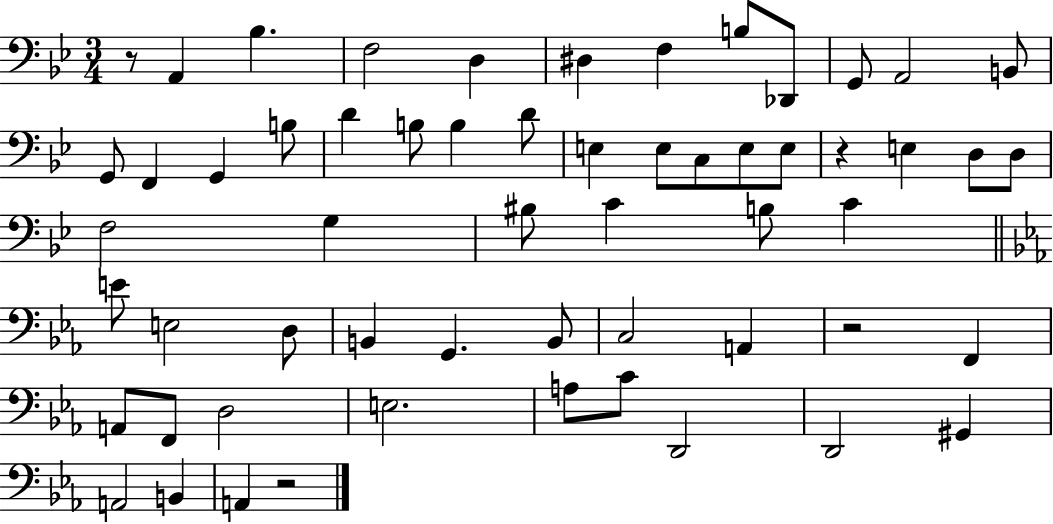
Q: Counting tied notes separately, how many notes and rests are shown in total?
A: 58